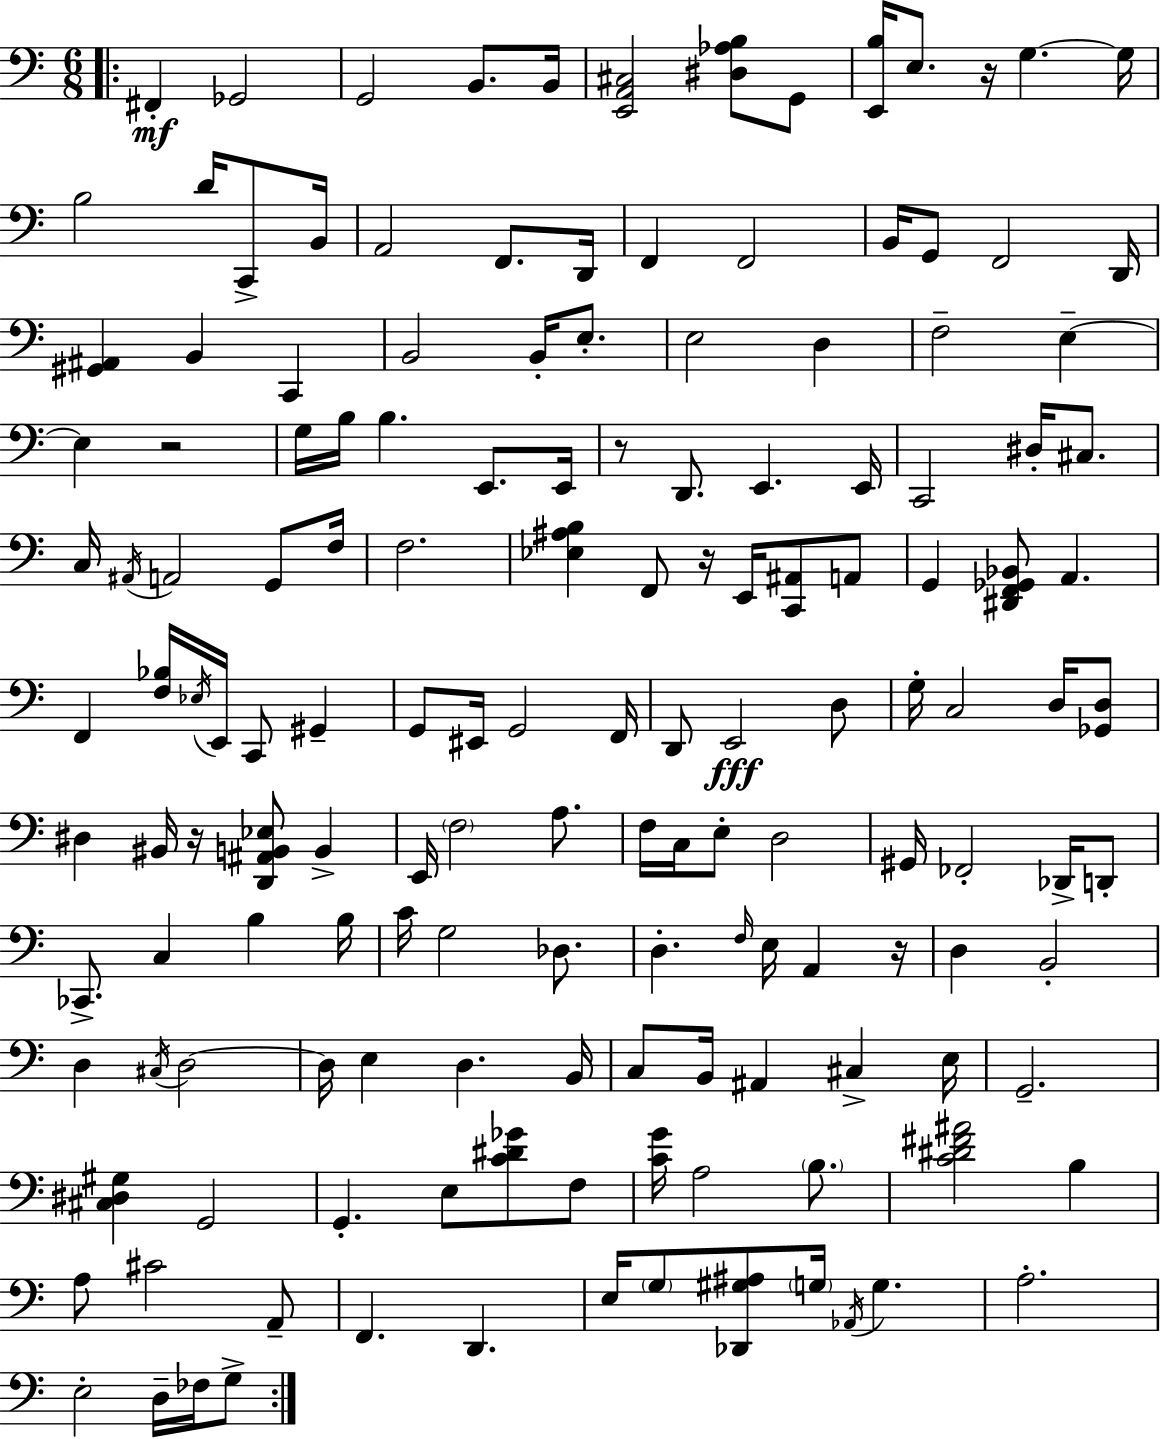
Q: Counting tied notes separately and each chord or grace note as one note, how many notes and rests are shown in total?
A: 152